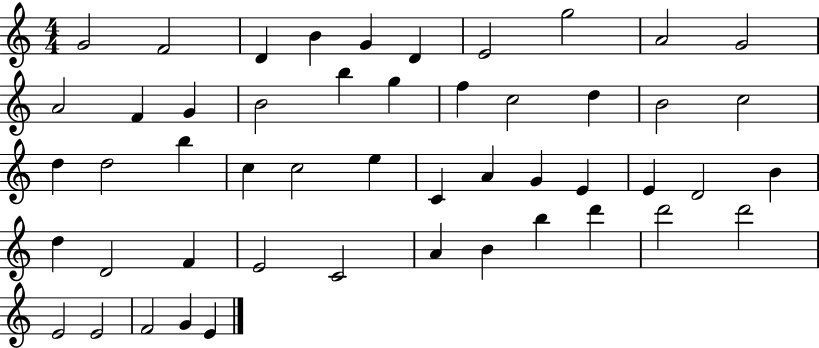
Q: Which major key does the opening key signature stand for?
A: C major